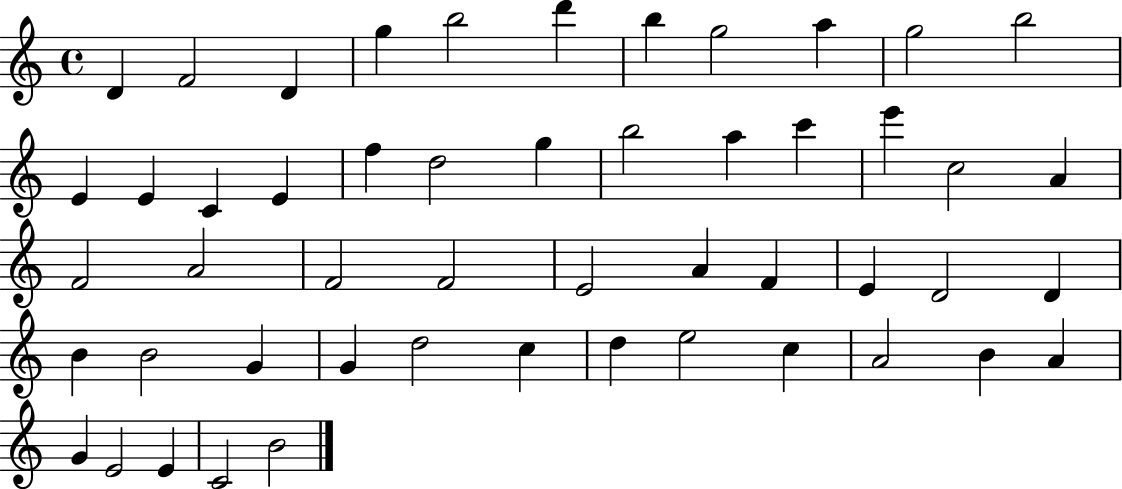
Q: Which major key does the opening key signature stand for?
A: C major